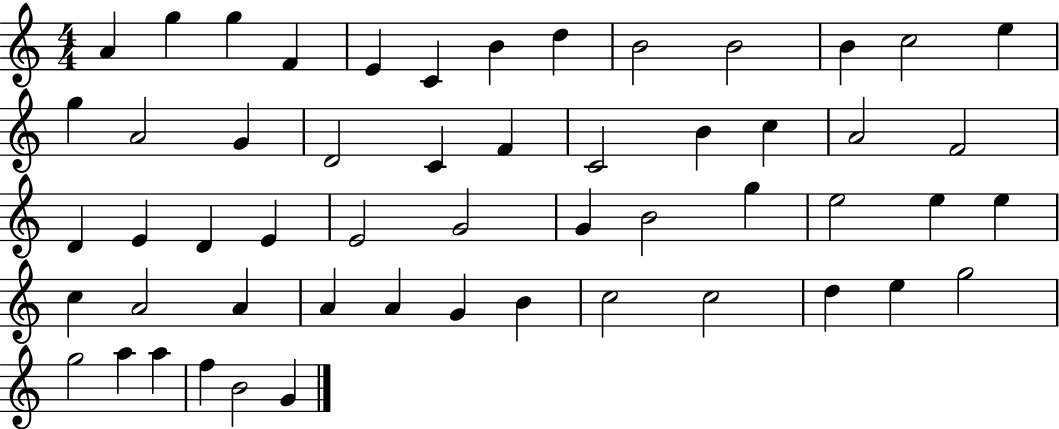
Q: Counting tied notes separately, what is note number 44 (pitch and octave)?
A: C5